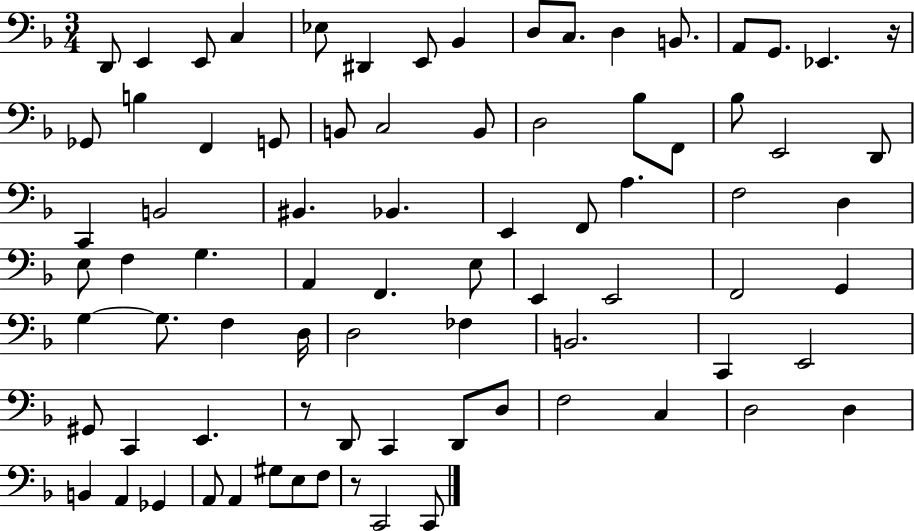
X:1
T:
M:3/4
L:1/8
K:F clef=bass
D,, E,,2 E,, C,2 | _E, ^D,,2 =E,, B,,2 | D, C,3/2 D,2 =B,,3/2 | A,, G,,3/2 _E,,3 z/2 |
_G,, =B,2 F,,2 =G,, | =B,, C,4 =B,, | D,4 B, F,, | B, E,,4 D,, |
C,,2 =B,,4 | ^B,,3 _B,,3 | E,,2 F,, A,3 | F,4 D,2 |
E, F,2 G,3 | A,,2 F,,3 E, | E,,2 E,,4 | F,,4 G,,2 |
G,2- G,3/2 F,2 D,/2 | D,4 _F,2 | =B,,6 | C,,2 E,,4 |
^G,, C,,2 E,,3 | z D,, C,,2 D,, D, | F,4 C,2 | D,4 D,2 |
=B,,2 A,,2 _G,,2 | A,, A,,2 ^G, E, F, | z C,,4 C,, |]